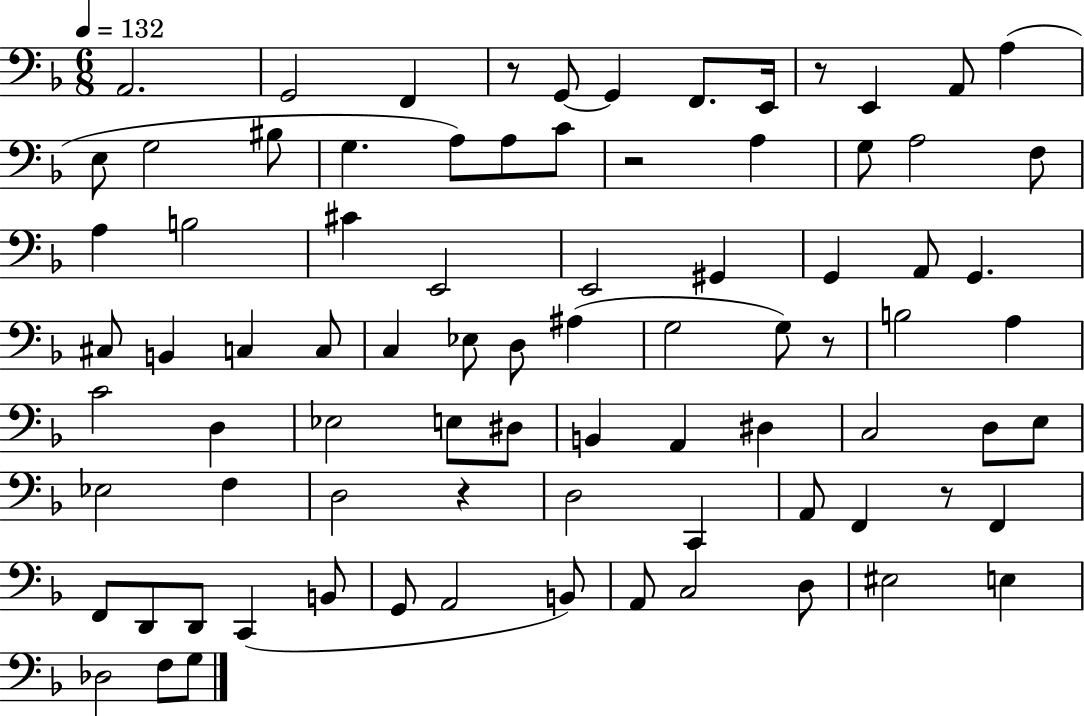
A2/h. G2/h F2/q R/e G2/e G2/q F2/e. E2/s R/e E2/q A2/e A3/q E3/e G3/h B#3/e G3/q. A3/e A3/e C4/e R/h A3/q G3/e A3/h F3/e A3/q B3/h C#4/q E2/h E2/h G#2/q G2/q A2/e G2/q. C#3/e B2/q C3/q C3/e C3/q Eb3/e D3/e A#3/q G3/h G3/e R/e B3/h A3/q C4/h D3/q Eb3/h E3/e D#3/e B2/q A2/q D#3/q C3/h D3/e E3/e Eb3/h F3/q D3/h R/q D3/h C2/q A2/e F2/q R/e F2/q F2/e D2/e D2/e C2/q B2/e G2/e A2/h B2/e A2/e C3/h D3/e E#3/h E3/q Db3/h F3/e G3/e